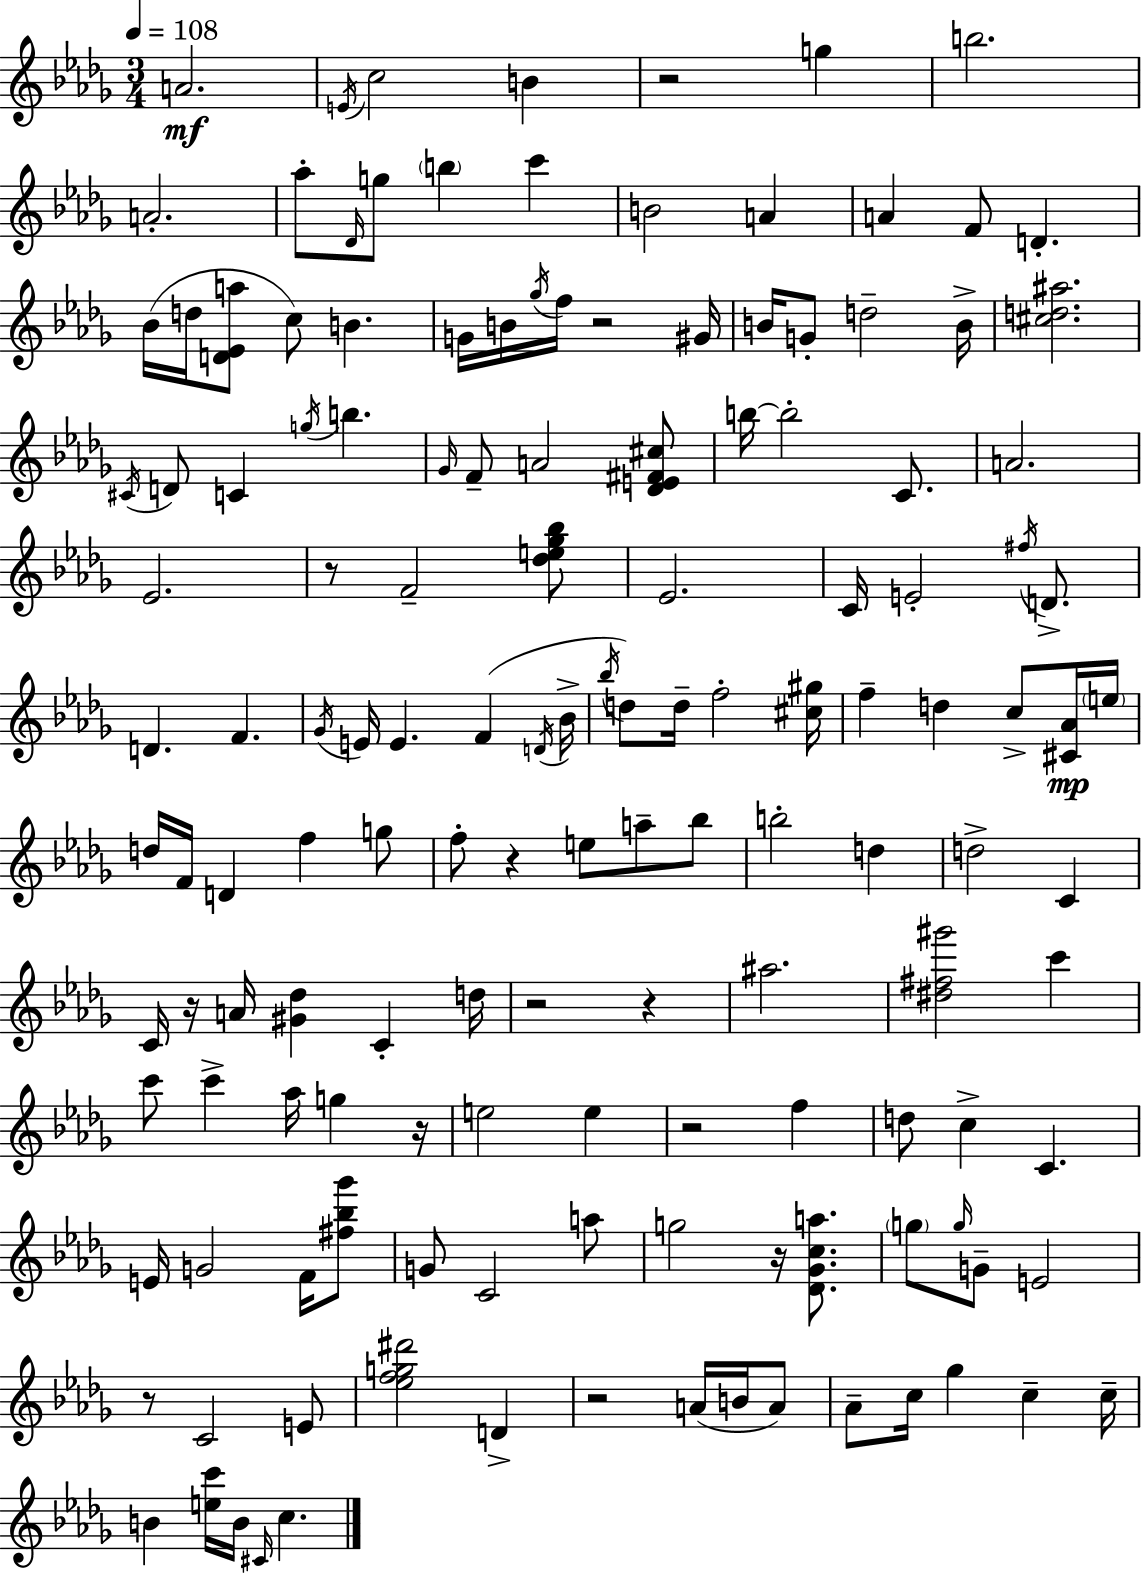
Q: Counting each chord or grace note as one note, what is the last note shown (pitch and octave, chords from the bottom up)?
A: C5